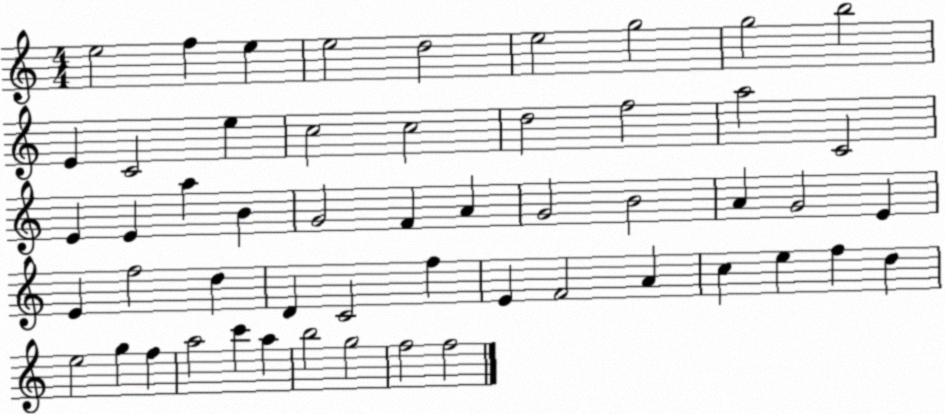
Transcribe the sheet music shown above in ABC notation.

X:1
T:
M:4/4
L:1/8
K:C
e4 f2 e2 | e4 d4 | e4 g4 | g4 b4 |
E2 C4 e2 | c4 c4 | d4 f4 | a4 C4 |
E2 E2 a2 B2 | G4 F2 A2 | G4 B4 | A2 G4 E2 |
E2 f4 d2 | D2 C4 f2 | E2 F4 A2 | c2 e2 f2 d2 |
e4 g2 f2 | a4 c'2 a2 | b4 g4 | f4 f4 |]